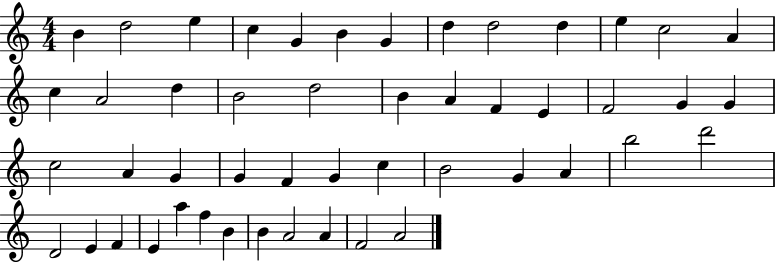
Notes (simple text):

B4/q D5/h E5/q C5/q G4/q B4/q G4/q D5/q D5/h D5/q E5/q C5/h A4/q C5/q A4/h D5/q B4/h D5/h B4/q A4/q F4/q E4/q F4/h G4/q G4/q C5/h A4/q G4/q G4/q F4/q G4/q C5/q B4/h G4/q A4/q B5/h D6/h D4/h E4/q F4/q E4/q A5/q F5/q B4/q B4/q A4/h A4/q F4/h A4/h